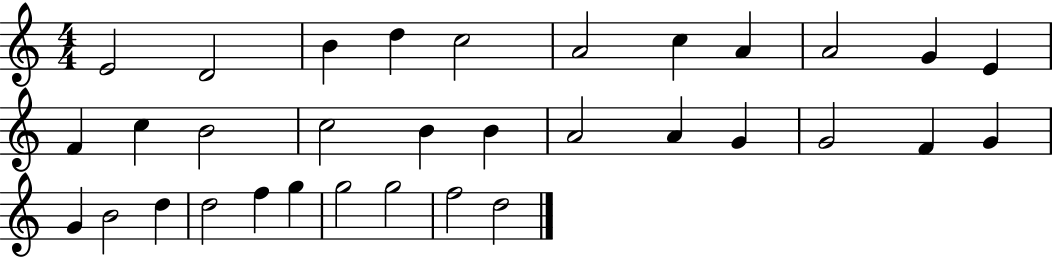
{
  \clef treble
  \numericTimeSignature
  \time 4/4
  \key c \major
  e'2 d'2 | b'4 d''4 c''2 | a'2 c''4 a'4 | a'2 g'4 e'4 | \break f'4 c''4 b'2 | c''2 b'4 b'4 | a'2 a'4 g'4 | g'2 f'4 g'4 | \break g'4 b'2 d''4 | d''2 f''4 g''4 | g''2 g''2 | f''2 d''2 | \break \bar "|."
}